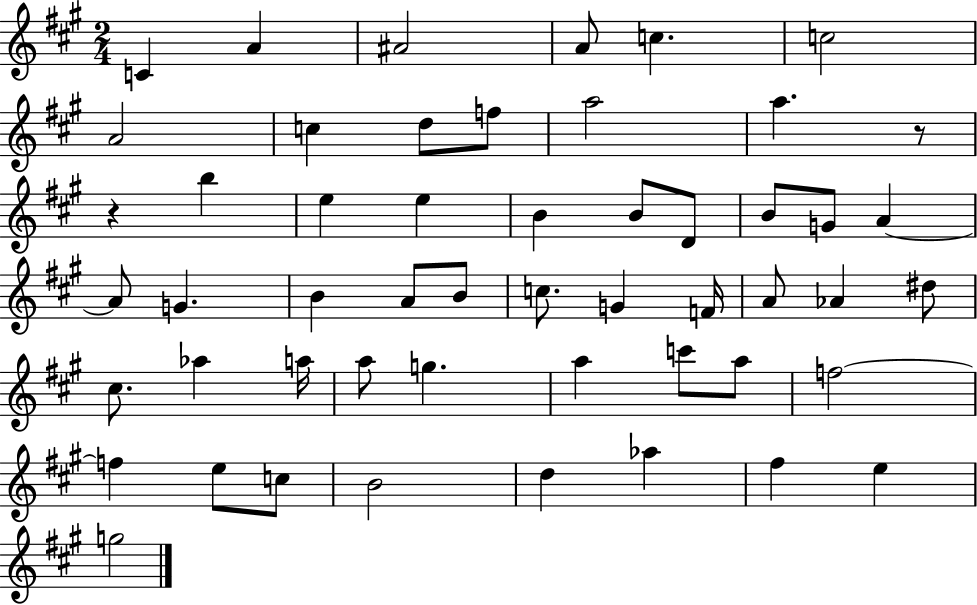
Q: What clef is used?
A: treble